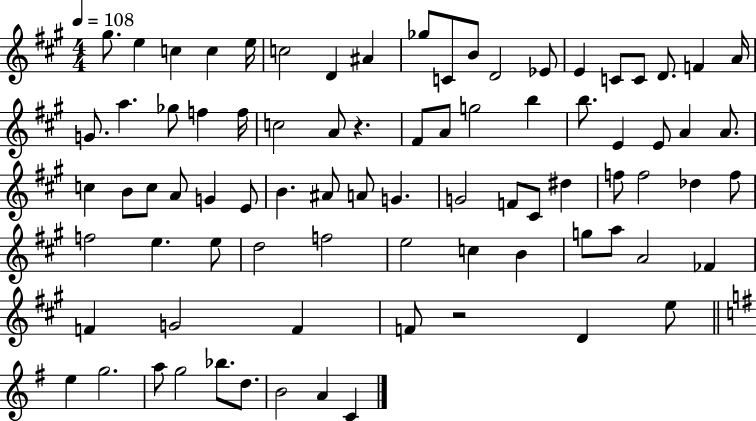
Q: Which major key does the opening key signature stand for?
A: A major